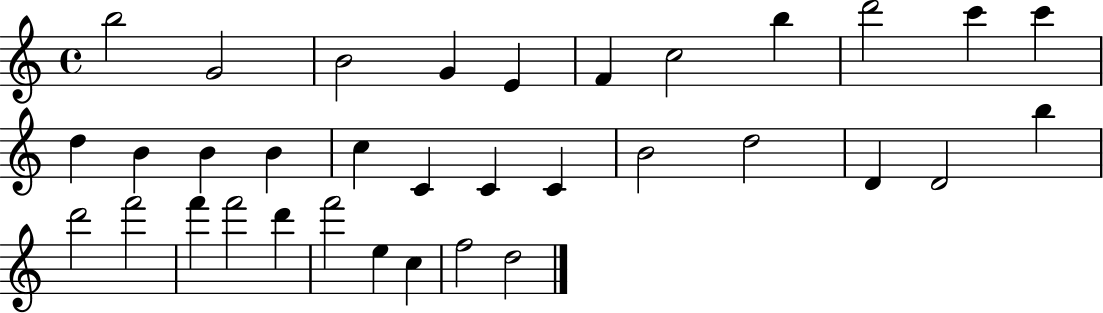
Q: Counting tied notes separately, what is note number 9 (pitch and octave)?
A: D6